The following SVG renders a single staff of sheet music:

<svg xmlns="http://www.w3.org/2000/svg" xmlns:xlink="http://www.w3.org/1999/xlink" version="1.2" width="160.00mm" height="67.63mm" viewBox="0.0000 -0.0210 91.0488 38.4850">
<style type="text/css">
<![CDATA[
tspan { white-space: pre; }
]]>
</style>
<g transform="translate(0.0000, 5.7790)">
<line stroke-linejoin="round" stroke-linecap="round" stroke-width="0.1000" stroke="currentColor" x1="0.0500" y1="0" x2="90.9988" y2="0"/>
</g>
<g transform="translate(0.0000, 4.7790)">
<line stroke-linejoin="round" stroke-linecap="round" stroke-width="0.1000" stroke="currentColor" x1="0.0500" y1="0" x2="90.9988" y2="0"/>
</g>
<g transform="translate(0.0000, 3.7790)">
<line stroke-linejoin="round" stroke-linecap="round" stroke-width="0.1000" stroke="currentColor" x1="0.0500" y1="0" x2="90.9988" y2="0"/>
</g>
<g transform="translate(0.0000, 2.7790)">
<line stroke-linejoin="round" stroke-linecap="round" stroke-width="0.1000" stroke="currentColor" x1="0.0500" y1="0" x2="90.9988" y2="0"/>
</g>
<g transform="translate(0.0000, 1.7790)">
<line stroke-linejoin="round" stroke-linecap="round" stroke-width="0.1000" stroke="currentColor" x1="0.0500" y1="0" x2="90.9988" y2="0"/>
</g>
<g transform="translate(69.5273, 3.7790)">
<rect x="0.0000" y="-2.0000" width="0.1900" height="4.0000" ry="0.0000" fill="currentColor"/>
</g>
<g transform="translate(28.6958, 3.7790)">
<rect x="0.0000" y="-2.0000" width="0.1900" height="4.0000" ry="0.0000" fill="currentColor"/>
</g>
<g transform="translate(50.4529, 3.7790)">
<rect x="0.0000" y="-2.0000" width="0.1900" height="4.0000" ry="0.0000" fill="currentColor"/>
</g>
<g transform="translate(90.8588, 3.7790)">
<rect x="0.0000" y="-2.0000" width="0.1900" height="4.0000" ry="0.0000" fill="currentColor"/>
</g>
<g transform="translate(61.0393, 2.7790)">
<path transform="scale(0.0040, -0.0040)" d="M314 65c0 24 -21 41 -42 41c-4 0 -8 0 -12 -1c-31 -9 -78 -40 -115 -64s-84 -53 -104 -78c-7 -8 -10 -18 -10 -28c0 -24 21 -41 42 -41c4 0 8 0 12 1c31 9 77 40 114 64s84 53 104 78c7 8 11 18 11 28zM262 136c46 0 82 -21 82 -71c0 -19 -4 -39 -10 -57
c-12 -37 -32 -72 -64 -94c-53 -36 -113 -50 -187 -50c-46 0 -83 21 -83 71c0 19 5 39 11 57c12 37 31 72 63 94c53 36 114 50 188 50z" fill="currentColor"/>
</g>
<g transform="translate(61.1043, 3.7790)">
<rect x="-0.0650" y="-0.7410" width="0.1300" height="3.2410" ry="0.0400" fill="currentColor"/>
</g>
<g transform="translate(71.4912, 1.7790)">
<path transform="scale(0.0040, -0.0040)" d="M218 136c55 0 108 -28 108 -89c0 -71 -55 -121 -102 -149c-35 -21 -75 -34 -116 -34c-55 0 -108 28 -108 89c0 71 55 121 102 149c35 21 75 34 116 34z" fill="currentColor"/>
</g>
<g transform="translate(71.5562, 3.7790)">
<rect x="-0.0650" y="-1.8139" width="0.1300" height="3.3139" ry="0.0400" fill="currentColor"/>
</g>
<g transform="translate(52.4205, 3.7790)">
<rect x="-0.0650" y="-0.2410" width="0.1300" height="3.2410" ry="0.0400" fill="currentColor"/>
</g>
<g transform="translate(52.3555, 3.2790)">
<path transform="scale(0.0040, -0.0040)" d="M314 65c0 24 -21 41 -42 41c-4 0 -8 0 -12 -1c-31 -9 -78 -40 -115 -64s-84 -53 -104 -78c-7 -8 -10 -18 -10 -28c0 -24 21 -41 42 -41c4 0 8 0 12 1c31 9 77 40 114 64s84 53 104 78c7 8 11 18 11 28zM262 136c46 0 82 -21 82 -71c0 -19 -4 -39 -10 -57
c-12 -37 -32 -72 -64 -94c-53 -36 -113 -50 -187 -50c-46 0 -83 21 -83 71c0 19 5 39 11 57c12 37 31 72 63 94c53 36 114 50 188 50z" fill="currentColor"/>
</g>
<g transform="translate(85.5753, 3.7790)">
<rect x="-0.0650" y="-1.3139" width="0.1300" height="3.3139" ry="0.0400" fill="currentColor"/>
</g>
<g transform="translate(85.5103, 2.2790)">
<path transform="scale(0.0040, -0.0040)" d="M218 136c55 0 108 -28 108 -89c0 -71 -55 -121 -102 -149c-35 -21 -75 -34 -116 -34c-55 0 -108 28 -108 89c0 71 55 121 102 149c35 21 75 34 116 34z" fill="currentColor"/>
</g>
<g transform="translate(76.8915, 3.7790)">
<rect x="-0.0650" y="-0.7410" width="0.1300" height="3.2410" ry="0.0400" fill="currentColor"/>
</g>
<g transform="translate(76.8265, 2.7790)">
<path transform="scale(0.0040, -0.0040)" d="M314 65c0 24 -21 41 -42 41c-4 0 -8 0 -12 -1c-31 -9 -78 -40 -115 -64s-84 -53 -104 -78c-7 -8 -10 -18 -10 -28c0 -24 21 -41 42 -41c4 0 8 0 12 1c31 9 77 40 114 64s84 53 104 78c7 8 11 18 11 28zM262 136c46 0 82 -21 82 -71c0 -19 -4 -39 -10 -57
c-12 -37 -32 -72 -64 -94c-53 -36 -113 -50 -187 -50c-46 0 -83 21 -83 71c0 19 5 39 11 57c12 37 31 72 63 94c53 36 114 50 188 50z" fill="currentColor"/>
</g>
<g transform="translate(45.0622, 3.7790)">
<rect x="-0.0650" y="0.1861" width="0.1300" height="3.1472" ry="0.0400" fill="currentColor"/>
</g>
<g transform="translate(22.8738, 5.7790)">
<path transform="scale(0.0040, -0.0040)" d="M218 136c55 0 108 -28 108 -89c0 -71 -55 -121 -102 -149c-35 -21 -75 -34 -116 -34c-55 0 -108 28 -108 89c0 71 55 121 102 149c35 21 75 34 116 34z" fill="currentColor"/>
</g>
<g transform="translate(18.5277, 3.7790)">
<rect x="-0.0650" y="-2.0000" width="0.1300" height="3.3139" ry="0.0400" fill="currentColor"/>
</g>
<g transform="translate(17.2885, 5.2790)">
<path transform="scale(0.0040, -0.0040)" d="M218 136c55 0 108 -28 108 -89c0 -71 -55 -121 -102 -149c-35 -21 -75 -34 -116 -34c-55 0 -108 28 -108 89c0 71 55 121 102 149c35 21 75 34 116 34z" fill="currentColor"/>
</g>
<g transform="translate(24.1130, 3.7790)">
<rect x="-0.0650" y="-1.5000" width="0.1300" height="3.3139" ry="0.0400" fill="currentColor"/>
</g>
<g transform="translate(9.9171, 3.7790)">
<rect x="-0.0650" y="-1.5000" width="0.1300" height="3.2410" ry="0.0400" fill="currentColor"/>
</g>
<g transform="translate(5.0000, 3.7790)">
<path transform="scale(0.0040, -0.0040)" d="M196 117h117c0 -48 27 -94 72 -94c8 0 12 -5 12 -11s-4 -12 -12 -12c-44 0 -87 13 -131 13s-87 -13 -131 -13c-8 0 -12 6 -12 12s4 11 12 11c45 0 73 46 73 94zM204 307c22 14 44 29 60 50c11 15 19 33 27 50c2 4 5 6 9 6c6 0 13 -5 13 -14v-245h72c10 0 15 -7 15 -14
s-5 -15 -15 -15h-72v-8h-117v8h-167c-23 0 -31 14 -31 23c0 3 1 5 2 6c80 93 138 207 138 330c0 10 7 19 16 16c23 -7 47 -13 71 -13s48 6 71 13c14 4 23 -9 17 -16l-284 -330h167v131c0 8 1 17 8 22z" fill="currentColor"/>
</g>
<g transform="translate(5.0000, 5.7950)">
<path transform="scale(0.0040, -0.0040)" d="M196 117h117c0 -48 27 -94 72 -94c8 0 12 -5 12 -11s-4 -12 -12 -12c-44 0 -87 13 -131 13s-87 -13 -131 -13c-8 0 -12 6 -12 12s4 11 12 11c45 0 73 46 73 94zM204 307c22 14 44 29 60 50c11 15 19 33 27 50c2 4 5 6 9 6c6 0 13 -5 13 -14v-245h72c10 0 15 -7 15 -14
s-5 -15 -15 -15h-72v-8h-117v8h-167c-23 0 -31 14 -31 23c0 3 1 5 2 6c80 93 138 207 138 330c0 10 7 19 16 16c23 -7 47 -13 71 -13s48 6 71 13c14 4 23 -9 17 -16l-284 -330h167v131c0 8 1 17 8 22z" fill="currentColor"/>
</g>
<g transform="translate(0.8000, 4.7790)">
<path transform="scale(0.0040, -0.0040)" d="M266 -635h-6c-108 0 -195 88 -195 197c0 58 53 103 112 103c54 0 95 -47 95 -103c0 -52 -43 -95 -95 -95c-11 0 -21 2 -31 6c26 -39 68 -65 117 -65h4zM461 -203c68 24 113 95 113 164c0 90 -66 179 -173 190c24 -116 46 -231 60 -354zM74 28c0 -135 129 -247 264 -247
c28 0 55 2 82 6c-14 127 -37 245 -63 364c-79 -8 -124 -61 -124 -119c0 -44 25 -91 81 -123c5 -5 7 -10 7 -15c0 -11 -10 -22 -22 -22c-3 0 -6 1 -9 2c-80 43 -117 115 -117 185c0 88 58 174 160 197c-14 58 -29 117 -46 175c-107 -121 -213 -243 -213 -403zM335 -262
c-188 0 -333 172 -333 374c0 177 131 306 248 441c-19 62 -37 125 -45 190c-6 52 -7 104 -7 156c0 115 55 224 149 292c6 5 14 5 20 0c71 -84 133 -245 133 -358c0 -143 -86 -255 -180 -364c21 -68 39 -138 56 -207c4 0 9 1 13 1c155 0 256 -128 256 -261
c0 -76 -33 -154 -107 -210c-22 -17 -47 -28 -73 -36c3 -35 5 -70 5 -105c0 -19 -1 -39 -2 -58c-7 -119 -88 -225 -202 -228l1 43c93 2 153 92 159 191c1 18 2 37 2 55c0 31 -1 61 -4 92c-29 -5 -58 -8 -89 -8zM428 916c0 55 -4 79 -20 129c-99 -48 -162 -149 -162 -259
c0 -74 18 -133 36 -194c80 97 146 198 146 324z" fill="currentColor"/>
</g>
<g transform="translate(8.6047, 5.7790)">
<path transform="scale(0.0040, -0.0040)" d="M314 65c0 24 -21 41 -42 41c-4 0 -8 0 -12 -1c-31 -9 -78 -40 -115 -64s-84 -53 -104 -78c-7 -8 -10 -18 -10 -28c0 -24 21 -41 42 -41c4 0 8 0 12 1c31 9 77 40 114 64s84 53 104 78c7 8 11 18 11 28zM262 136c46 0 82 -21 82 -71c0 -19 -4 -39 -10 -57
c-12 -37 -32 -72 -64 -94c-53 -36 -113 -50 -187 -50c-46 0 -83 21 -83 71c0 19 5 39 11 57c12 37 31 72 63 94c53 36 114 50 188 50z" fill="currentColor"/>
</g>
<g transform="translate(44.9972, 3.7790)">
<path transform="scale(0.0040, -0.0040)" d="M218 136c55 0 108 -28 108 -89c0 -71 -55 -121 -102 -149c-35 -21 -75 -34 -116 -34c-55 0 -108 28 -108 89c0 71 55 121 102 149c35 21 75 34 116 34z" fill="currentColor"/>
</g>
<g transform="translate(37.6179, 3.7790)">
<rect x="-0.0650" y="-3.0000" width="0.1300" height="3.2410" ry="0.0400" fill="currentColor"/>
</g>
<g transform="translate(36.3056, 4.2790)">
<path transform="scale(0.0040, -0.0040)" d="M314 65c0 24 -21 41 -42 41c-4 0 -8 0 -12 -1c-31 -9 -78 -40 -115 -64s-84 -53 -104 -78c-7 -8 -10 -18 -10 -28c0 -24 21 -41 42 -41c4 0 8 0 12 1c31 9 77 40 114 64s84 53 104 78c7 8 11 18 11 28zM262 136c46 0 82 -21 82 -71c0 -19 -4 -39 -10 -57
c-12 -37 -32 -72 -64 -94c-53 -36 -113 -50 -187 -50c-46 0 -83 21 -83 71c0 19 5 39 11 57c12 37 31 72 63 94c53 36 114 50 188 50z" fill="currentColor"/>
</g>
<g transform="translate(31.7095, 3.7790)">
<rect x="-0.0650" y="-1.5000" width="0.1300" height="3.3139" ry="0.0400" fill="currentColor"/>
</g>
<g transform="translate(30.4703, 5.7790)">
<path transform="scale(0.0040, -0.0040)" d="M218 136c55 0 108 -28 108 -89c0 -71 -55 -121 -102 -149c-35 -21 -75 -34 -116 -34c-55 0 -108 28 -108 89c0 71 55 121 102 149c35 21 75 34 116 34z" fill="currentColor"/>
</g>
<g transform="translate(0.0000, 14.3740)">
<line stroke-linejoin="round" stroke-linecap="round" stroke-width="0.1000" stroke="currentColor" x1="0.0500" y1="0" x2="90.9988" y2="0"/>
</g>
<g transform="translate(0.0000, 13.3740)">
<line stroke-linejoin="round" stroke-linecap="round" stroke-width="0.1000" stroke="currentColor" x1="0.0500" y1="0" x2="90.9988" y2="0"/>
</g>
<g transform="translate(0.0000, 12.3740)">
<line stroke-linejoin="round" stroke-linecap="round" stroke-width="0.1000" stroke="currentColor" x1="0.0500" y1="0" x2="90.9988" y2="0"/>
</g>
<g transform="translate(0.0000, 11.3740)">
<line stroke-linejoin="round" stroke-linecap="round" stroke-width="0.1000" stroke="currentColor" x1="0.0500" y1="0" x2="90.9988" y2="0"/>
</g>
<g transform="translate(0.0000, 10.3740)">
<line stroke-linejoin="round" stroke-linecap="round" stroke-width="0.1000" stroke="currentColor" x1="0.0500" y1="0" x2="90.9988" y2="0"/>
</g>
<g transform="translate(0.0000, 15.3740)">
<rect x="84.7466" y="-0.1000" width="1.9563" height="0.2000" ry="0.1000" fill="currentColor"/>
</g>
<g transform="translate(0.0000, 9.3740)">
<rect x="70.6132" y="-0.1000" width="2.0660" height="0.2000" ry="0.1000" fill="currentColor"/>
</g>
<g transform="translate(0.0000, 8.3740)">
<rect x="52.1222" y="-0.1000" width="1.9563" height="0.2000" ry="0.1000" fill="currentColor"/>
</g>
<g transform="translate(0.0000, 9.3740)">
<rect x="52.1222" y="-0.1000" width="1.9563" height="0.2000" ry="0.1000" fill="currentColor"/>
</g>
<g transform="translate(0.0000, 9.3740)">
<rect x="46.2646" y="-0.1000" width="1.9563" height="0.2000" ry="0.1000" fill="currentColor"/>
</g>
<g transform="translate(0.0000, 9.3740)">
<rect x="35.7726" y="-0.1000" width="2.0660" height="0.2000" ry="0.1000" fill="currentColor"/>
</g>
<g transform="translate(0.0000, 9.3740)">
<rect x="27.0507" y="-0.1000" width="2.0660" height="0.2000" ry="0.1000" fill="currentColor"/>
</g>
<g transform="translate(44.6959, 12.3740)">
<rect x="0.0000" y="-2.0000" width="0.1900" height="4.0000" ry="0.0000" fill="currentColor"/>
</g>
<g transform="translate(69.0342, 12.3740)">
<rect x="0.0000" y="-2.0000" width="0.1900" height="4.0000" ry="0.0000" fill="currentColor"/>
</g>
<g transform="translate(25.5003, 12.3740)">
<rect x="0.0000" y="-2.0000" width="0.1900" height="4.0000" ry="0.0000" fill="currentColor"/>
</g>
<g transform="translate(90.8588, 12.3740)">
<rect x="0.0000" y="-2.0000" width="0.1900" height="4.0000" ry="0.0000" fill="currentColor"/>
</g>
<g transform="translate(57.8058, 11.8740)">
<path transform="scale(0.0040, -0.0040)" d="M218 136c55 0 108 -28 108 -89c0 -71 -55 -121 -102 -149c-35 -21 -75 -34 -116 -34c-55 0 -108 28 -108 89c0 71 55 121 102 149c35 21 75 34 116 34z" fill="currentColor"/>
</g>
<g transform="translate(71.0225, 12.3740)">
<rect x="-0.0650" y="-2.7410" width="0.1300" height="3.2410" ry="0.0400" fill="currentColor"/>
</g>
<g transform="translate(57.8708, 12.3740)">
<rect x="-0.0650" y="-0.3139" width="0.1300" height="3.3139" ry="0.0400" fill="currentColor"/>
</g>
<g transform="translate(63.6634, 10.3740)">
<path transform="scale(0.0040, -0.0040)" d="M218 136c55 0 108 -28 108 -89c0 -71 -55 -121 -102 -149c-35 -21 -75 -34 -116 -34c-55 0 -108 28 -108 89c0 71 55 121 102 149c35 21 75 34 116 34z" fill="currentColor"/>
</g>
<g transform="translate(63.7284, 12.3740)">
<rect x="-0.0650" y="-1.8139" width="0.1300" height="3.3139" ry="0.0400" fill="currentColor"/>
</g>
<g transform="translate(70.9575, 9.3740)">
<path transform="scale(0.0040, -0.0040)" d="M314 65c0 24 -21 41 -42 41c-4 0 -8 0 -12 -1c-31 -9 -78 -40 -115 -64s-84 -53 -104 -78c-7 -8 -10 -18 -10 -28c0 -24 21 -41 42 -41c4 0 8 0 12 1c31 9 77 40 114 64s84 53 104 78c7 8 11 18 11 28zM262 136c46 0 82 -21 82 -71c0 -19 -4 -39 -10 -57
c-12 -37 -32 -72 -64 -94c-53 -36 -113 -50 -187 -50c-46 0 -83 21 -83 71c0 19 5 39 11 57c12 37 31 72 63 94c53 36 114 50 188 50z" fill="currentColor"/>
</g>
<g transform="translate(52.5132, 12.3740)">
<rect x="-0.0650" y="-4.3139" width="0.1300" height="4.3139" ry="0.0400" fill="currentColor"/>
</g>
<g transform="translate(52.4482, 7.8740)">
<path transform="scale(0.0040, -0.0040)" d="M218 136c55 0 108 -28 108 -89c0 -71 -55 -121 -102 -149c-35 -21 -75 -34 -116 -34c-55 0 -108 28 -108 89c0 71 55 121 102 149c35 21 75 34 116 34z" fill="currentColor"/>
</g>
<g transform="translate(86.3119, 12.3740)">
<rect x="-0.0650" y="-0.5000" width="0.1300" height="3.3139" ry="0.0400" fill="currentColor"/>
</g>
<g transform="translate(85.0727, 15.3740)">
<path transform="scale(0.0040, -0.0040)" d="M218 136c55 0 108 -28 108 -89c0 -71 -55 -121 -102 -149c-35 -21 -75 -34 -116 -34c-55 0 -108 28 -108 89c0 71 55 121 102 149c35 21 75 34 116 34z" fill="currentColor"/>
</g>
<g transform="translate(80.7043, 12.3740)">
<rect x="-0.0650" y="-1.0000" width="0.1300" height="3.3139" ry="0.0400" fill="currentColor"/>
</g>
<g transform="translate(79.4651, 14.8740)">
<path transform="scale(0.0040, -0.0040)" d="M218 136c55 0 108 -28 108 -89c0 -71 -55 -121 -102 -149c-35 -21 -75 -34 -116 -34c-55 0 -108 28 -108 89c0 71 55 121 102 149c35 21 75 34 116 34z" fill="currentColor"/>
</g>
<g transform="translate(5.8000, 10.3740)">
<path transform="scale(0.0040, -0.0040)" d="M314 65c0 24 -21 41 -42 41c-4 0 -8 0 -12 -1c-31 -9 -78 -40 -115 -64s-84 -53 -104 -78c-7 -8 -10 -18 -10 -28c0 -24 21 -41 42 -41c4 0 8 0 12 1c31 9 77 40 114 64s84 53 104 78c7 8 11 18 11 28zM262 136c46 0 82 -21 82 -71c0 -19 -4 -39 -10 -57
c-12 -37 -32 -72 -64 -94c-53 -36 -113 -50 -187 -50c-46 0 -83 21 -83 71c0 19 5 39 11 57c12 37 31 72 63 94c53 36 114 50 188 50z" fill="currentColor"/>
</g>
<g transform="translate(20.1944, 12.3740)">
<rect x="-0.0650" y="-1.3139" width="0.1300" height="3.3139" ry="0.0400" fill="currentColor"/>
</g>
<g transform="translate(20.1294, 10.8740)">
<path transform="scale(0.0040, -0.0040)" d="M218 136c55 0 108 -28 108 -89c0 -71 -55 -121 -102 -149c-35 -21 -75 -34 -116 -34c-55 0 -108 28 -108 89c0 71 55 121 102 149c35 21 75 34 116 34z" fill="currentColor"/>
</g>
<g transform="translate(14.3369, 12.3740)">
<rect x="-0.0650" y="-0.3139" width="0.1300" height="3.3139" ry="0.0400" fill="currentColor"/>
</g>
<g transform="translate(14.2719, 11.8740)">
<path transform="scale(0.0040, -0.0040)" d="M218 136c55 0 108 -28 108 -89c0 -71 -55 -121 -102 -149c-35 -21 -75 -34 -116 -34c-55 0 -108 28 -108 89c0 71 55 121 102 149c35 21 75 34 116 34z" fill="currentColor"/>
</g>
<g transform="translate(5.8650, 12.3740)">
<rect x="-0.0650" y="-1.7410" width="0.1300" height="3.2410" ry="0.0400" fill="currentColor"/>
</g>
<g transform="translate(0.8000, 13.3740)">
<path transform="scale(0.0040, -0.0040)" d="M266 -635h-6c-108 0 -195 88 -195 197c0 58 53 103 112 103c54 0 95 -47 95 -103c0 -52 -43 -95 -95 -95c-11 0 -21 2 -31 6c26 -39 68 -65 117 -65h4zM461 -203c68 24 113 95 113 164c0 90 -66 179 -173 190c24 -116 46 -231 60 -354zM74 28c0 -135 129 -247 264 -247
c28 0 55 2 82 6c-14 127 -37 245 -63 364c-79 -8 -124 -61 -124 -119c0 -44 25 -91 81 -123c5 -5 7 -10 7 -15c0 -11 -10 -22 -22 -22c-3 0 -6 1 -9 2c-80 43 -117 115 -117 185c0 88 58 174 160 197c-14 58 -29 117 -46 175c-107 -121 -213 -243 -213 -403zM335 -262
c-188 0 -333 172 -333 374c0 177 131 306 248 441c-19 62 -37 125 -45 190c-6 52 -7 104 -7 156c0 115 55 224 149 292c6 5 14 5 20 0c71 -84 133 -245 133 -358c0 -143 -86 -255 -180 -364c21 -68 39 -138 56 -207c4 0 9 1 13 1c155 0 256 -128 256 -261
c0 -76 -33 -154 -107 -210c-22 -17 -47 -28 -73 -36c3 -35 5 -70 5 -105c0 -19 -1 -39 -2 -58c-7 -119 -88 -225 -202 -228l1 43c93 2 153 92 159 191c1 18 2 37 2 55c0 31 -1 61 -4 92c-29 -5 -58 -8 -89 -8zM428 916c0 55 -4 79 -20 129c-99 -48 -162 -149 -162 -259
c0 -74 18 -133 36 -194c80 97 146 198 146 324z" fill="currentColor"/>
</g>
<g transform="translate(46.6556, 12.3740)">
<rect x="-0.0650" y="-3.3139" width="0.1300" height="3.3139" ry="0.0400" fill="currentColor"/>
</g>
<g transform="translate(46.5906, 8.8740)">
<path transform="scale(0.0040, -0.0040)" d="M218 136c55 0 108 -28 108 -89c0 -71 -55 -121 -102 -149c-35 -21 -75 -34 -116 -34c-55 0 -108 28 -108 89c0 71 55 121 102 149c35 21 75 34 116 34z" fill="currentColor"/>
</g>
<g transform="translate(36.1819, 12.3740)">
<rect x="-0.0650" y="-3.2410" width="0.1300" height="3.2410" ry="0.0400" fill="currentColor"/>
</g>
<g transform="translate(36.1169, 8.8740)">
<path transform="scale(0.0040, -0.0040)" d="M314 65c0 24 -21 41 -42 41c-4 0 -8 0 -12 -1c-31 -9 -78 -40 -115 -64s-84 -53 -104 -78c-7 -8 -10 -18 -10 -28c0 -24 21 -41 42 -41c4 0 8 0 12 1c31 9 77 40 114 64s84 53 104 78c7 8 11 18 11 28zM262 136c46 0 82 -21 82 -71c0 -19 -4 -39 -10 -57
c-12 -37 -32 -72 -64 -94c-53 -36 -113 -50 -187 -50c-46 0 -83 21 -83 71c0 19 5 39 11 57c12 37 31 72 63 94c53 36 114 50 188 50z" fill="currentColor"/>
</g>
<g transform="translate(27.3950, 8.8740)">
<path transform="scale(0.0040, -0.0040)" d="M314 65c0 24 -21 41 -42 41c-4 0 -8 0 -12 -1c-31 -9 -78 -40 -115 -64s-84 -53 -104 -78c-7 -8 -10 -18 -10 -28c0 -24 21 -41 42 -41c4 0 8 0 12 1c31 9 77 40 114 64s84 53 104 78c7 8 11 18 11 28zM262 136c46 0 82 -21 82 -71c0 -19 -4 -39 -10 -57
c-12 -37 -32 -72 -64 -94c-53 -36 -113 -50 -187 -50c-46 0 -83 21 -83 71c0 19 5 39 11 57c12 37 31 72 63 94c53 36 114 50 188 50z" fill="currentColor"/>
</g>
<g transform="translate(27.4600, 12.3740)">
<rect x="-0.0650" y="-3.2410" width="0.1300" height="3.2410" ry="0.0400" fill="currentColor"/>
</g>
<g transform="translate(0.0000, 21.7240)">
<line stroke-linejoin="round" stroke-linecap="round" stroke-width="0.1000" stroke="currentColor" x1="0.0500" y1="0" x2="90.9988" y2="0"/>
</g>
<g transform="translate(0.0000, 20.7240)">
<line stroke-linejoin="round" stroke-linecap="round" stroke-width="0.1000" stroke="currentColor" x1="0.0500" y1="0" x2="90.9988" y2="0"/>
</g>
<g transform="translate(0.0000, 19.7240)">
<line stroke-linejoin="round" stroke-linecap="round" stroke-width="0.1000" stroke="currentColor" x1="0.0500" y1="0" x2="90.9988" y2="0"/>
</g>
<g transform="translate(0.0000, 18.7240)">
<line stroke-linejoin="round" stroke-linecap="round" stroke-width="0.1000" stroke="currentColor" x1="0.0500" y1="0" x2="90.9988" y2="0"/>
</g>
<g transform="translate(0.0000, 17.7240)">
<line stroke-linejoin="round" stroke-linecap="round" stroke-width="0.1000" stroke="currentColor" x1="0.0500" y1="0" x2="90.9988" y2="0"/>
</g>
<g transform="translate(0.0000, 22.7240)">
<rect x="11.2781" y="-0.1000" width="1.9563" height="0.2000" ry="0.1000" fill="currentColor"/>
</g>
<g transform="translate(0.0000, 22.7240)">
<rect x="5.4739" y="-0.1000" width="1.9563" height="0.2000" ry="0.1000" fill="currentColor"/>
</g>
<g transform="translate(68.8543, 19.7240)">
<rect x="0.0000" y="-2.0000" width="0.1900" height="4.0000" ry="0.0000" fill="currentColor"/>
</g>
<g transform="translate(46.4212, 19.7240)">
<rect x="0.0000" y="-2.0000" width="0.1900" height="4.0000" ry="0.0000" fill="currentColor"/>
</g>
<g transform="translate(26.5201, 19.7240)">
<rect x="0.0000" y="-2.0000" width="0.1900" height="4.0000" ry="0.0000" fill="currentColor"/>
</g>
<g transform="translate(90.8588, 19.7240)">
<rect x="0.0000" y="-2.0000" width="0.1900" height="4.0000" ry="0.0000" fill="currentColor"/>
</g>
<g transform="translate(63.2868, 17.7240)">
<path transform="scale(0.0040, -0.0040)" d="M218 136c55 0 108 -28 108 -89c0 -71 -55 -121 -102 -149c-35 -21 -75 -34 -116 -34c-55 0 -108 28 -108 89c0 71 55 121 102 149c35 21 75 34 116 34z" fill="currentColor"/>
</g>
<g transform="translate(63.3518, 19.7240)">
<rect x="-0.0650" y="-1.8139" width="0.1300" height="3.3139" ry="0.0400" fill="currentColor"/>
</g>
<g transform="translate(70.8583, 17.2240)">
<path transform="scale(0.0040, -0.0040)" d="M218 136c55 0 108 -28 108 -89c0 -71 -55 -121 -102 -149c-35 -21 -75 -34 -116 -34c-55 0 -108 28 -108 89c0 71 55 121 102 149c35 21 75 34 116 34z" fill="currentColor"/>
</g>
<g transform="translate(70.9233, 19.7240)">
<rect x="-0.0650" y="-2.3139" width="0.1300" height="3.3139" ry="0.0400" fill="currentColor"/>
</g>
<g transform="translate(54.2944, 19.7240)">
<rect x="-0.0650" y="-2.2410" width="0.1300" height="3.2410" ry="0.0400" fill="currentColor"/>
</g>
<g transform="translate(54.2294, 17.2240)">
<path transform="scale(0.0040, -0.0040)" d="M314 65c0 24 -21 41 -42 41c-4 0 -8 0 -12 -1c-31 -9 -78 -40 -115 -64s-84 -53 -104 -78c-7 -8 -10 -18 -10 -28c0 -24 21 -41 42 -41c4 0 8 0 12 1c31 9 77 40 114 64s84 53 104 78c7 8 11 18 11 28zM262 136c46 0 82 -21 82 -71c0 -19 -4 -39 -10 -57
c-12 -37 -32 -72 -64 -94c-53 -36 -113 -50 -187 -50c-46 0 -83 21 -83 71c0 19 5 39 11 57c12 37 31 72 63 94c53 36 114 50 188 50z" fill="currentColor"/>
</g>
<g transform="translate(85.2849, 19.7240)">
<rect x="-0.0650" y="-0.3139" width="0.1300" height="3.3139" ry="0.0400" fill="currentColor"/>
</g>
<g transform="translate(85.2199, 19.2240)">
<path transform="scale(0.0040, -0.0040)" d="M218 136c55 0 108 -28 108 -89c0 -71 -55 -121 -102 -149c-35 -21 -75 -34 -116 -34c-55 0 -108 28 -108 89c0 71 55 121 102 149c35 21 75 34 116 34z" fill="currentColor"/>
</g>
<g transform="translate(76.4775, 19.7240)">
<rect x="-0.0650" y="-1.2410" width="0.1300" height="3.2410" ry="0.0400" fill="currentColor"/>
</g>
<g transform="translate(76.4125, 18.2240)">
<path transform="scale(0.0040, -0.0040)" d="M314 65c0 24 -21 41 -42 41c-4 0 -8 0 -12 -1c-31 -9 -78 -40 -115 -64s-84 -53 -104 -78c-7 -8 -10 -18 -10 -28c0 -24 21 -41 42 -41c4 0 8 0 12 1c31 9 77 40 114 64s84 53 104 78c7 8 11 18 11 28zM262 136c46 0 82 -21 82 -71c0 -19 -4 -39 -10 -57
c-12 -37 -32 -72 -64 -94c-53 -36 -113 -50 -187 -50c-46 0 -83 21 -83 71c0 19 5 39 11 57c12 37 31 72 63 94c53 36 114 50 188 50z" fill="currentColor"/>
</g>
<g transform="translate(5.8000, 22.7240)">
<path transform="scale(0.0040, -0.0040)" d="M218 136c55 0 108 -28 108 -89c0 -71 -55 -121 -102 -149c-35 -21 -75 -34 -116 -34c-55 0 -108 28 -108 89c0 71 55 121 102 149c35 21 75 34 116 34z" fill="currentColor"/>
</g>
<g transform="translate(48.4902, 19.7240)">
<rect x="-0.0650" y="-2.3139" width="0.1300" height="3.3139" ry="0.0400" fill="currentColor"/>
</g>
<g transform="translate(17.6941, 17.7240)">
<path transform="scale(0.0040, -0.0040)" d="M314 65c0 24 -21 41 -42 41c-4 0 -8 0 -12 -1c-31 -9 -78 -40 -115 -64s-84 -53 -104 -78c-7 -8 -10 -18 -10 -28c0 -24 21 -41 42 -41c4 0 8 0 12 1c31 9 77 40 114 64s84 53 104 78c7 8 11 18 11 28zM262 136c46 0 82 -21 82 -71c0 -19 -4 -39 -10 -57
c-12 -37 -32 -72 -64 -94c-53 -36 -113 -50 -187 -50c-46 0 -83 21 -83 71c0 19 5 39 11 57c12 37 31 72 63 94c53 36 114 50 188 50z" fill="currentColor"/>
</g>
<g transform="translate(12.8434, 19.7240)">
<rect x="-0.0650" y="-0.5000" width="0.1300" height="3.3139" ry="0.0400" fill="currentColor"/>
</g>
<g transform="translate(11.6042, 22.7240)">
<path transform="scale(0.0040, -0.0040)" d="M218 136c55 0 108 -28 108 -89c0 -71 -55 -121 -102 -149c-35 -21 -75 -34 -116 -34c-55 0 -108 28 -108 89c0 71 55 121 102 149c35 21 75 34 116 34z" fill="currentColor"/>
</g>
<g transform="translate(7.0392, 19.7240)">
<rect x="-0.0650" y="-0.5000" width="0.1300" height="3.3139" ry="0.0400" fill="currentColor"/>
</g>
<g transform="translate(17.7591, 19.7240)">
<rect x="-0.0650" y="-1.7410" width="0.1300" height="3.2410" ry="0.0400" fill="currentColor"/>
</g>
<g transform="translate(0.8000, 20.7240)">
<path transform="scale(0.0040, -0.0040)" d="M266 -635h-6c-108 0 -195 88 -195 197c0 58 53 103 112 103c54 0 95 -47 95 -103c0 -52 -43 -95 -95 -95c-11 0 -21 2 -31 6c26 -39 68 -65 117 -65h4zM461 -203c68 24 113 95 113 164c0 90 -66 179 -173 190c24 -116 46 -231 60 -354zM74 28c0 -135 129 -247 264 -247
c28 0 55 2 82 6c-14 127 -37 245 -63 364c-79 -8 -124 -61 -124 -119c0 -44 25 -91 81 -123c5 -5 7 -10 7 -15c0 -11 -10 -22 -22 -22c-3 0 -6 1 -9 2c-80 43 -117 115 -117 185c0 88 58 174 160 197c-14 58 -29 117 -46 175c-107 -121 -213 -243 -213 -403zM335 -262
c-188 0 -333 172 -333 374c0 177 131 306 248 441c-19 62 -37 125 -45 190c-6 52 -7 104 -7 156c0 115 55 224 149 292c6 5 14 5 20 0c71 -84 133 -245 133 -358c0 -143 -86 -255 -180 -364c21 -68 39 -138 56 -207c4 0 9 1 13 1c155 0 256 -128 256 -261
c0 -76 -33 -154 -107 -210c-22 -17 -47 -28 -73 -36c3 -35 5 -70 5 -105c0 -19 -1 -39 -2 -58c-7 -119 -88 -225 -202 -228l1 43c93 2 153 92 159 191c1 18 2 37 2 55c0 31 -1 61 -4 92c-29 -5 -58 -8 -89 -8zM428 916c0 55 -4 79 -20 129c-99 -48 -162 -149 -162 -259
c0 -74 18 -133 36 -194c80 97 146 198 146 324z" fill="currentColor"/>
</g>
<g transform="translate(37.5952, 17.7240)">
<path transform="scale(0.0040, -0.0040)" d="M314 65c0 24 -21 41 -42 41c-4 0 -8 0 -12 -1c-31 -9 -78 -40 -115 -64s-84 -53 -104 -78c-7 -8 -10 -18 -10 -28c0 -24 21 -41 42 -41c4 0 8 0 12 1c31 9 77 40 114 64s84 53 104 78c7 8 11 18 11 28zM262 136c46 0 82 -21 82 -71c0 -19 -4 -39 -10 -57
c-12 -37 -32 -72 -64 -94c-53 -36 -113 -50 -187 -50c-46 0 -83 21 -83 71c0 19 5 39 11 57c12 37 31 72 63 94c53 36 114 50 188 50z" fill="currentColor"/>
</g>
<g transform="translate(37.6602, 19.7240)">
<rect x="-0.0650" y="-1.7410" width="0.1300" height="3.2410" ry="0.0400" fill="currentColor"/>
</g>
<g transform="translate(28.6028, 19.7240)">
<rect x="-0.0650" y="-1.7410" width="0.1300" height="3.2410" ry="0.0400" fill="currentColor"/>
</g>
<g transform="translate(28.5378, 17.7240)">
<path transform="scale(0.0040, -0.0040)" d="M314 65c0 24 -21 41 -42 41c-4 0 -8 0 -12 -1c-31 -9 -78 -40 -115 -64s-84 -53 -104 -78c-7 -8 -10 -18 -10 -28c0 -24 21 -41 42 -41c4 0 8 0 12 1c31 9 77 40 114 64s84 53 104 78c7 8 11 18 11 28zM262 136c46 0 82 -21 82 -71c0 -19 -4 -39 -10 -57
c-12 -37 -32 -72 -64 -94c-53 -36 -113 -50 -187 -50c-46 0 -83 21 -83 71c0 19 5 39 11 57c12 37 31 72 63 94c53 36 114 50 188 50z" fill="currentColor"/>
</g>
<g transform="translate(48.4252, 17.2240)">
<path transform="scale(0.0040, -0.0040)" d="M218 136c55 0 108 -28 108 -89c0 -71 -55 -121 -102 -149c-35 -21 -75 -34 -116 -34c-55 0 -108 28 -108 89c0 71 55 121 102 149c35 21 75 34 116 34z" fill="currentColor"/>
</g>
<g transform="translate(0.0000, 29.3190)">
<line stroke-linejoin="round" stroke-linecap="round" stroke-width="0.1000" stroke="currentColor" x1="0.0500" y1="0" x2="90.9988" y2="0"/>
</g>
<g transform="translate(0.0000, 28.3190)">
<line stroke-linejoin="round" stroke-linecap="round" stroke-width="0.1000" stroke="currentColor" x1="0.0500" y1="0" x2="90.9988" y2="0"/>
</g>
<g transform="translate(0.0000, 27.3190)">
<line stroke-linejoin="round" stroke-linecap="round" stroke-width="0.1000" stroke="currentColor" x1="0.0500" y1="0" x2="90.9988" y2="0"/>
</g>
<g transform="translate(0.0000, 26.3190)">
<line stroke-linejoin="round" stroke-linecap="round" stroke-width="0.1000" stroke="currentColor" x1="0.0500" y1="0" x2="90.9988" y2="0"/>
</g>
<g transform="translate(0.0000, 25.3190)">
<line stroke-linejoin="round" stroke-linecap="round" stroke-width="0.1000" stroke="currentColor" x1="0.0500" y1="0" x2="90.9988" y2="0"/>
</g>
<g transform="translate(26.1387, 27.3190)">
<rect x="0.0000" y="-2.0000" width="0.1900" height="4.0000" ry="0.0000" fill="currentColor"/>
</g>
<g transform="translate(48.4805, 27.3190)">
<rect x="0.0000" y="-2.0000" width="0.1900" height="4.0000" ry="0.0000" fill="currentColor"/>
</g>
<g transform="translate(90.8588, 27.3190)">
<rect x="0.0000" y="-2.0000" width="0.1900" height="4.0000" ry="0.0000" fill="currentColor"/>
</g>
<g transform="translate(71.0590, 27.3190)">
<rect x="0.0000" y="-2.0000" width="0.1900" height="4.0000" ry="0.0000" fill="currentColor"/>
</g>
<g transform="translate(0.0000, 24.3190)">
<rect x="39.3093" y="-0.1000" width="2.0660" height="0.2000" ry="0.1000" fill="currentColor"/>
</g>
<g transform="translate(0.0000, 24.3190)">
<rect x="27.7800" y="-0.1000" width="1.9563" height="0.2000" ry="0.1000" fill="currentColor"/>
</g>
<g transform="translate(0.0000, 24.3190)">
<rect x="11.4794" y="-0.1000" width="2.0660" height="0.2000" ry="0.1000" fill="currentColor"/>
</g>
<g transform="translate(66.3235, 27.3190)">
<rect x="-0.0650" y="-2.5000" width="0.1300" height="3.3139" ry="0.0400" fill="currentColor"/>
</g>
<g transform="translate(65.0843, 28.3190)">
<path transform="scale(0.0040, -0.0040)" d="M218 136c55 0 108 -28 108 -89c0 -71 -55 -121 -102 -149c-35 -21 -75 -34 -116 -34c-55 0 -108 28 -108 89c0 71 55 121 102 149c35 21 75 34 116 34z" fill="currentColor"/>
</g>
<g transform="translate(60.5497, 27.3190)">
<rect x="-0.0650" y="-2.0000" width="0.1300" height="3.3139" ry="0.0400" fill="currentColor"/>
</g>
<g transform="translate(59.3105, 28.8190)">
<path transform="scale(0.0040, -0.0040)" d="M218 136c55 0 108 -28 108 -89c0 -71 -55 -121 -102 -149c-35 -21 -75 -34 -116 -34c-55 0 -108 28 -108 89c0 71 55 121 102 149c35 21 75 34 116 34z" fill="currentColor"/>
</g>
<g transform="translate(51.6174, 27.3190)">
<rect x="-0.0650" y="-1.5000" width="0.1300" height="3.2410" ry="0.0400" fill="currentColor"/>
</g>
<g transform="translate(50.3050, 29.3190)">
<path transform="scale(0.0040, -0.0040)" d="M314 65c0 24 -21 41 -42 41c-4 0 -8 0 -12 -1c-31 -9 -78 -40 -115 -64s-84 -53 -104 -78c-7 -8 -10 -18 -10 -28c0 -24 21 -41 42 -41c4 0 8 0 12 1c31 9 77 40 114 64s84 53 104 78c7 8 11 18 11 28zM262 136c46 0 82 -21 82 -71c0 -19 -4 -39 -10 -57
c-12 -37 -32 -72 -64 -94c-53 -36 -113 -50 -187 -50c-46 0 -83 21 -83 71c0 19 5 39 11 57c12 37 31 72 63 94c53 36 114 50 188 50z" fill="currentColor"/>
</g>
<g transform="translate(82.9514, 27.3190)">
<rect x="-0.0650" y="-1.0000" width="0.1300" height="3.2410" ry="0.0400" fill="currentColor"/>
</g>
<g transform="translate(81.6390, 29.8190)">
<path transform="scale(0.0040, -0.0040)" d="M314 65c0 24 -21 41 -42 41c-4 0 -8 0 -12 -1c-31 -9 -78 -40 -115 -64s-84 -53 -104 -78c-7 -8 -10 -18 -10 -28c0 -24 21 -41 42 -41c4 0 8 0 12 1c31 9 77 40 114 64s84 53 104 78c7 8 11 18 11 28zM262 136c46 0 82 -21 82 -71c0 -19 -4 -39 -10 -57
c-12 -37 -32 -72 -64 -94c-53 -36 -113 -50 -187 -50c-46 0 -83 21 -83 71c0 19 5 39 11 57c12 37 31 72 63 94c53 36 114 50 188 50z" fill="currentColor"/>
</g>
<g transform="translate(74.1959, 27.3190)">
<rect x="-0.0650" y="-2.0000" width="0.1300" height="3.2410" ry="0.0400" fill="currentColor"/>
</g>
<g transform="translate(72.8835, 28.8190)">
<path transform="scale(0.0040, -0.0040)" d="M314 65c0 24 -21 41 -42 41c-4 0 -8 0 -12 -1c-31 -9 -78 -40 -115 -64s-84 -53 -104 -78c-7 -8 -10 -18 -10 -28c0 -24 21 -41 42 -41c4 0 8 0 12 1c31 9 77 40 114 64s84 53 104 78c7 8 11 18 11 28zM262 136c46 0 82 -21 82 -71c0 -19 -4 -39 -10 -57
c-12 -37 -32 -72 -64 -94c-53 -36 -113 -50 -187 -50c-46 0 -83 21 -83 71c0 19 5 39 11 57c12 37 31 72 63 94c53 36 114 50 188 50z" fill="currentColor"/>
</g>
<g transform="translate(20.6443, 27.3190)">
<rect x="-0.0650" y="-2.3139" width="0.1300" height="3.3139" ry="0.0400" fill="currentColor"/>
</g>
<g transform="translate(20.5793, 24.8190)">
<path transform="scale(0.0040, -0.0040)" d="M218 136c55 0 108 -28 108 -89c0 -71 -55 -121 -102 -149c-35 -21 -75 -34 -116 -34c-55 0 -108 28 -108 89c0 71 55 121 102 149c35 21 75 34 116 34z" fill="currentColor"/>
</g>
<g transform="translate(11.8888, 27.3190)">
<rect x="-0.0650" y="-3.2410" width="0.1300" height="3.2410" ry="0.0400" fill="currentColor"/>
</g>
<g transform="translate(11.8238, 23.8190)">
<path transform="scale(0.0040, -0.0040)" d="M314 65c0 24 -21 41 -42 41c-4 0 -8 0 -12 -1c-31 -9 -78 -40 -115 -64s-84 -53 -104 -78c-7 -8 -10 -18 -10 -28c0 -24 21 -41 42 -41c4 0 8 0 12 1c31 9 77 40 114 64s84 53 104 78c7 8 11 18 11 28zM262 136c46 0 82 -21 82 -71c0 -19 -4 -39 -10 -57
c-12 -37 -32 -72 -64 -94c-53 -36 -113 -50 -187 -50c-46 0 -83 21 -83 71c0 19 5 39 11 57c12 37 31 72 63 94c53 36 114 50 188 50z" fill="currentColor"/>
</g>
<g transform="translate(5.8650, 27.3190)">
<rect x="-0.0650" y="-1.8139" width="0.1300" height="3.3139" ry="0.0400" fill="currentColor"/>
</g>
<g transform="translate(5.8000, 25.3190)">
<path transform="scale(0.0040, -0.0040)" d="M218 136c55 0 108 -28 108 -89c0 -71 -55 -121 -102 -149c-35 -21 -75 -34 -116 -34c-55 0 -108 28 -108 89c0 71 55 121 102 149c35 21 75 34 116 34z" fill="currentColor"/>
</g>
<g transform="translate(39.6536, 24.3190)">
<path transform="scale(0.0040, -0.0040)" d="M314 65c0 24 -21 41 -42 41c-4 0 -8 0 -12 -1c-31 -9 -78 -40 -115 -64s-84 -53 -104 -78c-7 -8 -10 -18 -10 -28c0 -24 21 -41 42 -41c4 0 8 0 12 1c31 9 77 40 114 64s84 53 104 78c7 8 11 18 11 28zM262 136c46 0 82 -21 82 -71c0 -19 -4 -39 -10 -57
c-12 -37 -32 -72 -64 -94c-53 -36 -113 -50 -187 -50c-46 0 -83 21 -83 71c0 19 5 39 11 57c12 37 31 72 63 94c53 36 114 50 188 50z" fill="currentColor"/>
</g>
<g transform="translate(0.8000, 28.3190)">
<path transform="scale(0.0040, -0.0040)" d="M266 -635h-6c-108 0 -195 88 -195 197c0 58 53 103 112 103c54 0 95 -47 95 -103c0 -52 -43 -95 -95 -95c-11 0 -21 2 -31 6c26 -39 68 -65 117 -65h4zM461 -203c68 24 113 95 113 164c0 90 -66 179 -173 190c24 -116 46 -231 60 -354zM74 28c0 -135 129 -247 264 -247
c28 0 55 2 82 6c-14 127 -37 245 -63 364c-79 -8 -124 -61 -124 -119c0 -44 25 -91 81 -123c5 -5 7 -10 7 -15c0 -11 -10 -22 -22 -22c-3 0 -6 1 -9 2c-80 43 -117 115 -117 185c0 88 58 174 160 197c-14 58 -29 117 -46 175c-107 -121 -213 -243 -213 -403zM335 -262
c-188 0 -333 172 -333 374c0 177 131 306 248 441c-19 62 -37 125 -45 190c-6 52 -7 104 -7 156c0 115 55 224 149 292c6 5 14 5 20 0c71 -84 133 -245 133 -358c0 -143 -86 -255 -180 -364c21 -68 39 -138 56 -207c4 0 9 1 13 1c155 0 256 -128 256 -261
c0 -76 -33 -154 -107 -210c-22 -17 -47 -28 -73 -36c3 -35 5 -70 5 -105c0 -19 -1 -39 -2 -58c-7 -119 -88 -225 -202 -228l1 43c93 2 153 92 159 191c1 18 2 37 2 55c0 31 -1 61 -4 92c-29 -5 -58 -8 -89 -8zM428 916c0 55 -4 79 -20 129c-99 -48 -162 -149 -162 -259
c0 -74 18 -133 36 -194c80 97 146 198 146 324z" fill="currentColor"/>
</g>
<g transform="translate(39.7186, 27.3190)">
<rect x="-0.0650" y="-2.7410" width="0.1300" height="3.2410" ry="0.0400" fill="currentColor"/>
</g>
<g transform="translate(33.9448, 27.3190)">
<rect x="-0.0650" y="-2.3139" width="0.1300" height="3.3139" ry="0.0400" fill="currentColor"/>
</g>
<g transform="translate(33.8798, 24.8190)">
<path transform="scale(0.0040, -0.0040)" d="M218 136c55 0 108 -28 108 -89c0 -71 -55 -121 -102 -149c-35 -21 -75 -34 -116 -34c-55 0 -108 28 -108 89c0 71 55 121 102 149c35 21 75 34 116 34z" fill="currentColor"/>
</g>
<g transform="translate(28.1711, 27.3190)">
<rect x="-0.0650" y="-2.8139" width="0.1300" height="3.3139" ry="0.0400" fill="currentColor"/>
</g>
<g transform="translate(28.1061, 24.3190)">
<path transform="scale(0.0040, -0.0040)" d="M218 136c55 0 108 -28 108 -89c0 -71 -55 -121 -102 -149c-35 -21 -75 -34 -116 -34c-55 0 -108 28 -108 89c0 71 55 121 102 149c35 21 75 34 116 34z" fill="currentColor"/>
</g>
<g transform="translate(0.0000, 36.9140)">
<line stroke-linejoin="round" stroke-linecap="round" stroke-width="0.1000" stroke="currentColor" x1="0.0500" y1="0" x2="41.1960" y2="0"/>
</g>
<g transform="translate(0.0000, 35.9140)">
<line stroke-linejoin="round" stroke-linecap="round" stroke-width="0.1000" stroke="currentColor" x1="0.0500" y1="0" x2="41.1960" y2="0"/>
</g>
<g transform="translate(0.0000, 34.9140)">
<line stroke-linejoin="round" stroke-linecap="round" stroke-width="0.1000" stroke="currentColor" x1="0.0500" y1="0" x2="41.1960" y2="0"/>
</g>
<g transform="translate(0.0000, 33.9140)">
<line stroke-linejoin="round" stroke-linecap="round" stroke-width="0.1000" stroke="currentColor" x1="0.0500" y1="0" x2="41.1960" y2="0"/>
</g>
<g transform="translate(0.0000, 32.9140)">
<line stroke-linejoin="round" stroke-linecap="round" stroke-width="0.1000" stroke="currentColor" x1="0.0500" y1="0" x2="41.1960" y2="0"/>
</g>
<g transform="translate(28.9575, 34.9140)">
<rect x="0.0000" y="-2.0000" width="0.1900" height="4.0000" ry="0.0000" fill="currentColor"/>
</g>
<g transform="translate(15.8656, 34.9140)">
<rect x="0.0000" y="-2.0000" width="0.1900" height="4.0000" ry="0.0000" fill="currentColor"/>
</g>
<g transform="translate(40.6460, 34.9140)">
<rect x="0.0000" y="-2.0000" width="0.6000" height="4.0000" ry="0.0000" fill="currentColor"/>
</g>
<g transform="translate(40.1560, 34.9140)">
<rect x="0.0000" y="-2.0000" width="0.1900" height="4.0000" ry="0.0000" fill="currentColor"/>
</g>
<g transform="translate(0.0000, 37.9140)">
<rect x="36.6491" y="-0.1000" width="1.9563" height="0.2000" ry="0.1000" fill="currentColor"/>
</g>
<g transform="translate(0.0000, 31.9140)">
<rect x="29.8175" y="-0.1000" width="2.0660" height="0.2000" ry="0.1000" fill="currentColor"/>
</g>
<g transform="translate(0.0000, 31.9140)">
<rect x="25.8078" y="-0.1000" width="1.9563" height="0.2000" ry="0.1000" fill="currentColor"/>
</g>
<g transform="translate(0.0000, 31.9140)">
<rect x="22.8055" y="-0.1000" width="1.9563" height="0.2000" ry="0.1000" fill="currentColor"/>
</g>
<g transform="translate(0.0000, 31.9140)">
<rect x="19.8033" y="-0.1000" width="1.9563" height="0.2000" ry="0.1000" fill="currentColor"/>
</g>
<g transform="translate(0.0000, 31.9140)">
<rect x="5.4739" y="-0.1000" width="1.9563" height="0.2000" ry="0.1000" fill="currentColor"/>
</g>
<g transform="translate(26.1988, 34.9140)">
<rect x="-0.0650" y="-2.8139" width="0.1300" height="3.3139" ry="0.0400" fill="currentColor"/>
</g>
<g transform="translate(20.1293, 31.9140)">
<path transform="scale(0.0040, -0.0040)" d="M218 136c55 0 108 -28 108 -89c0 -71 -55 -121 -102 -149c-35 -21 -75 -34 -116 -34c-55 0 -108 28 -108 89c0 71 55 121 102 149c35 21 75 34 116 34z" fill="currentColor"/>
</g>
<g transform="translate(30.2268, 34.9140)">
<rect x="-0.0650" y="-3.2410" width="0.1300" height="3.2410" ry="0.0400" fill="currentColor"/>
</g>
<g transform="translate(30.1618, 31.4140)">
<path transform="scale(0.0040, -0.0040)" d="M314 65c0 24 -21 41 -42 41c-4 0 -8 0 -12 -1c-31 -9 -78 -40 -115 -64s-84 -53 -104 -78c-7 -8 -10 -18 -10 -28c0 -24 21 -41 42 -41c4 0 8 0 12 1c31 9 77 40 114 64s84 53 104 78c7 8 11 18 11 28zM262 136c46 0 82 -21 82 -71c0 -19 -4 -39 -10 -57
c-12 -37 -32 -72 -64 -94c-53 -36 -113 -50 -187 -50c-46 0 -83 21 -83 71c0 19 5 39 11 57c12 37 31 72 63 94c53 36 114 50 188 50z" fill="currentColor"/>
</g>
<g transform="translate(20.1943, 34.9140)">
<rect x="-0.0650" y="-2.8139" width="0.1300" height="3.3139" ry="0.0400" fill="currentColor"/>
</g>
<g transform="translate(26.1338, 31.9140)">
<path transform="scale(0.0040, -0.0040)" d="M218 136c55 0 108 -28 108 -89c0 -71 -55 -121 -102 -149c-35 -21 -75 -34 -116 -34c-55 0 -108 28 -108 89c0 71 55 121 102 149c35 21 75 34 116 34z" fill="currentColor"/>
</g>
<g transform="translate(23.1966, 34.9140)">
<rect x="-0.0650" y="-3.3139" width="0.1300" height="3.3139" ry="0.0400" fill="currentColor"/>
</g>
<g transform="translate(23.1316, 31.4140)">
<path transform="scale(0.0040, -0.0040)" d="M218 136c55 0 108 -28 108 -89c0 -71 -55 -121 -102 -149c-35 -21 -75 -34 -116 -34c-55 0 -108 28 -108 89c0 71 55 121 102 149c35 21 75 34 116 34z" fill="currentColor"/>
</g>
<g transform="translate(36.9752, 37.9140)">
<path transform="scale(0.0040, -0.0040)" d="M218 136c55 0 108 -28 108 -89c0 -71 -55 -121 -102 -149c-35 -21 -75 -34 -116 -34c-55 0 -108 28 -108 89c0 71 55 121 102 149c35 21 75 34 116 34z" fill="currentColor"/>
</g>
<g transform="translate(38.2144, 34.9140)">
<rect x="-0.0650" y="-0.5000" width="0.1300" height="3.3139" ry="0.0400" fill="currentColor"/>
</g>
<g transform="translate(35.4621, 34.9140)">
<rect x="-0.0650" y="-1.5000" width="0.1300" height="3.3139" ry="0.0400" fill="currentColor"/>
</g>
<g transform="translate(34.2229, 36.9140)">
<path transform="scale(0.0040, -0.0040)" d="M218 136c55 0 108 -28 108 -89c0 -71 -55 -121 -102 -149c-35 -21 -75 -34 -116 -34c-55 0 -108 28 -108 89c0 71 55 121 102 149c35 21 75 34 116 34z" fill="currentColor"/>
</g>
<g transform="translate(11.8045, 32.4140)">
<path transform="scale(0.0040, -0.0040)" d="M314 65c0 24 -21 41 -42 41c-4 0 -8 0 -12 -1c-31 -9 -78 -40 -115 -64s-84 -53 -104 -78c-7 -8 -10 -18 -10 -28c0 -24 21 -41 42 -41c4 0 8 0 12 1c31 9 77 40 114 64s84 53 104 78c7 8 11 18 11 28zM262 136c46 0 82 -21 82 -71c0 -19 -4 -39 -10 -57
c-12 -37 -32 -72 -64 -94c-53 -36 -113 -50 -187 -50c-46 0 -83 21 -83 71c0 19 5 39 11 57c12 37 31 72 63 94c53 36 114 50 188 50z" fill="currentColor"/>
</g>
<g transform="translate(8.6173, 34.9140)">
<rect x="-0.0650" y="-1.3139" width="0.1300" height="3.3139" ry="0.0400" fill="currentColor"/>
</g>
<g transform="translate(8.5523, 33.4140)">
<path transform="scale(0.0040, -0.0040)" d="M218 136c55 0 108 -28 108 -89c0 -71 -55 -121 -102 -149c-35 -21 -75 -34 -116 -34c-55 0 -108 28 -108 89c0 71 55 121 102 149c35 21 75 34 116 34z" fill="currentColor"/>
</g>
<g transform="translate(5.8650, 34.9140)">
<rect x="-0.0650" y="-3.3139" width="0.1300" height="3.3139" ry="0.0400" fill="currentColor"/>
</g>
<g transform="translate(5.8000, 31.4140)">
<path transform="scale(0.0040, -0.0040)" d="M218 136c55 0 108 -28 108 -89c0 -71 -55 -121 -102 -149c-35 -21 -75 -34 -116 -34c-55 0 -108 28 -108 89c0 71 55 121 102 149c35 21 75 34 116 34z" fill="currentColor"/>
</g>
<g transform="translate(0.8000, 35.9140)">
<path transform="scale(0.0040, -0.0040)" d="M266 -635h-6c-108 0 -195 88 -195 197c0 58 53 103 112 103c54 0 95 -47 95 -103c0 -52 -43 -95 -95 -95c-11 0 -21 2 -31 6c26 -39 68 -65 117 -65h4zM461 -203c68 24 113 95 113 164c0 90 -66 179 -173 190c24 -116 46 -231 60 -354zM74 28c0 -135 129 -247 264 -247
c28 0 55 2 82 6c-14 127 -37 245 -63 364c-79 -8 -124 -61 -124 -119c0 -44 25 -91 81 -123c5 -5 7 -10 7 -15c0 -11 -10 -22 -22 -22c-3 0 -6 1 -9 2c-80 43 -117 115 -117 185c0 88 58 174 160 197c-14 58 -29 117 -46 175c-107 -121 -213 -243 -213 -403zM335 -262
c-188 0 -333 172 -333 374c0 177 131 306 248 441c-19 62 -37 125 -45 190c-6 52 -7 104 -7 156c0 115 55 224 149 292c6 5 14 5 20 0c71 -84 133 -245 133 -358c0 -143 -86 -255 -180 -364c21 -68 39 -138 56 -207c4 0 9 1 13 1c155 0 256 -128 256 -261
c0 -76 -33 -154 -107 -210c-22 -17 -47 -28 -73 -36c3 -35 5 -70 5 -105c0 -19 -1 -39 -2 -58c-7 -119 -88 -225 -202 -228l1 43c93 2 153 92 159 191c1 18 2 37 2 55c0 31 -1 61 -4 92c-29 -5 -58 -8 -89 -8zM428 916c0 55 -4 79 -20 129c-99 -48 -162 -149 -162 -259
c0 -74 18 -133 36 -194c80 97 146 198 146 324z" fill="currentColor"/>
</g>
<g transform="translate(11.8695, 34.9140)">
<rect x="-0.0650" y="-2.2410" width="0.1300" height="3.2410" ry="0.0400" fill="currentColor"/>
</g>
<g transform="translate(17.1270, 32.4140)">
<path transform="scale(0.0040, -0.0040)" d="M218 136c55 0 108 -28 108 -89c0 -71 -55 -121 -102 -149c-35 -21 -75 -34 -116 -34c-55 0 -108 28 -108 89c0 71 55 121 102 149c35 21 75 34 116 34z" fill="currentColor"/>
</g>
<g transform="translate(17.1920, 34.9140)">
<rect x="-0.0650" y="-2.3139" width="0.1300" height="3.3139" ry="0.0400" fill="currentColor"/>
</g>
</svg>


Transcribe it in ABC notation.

X:1
T:
M:4/4
L:1/8
K:C
E4 F2 E2 | E2 A4 B2 | c4 d4 | f2 d4 e2 |
f4 c2 e2 | b4 b4 | b2 d'2 c2 f2 | a4 D2 C2 |
C2 C2 f4 | f4 f4 | g2 g4 f2 | g2 e4 c2 |
f2 b4 g2 | a2 g2 a4 | E4 F2 G2 | F4 D4 |
b2 e2 g4 | g2 a2 b2 a2 | b4 E2 C2 |]